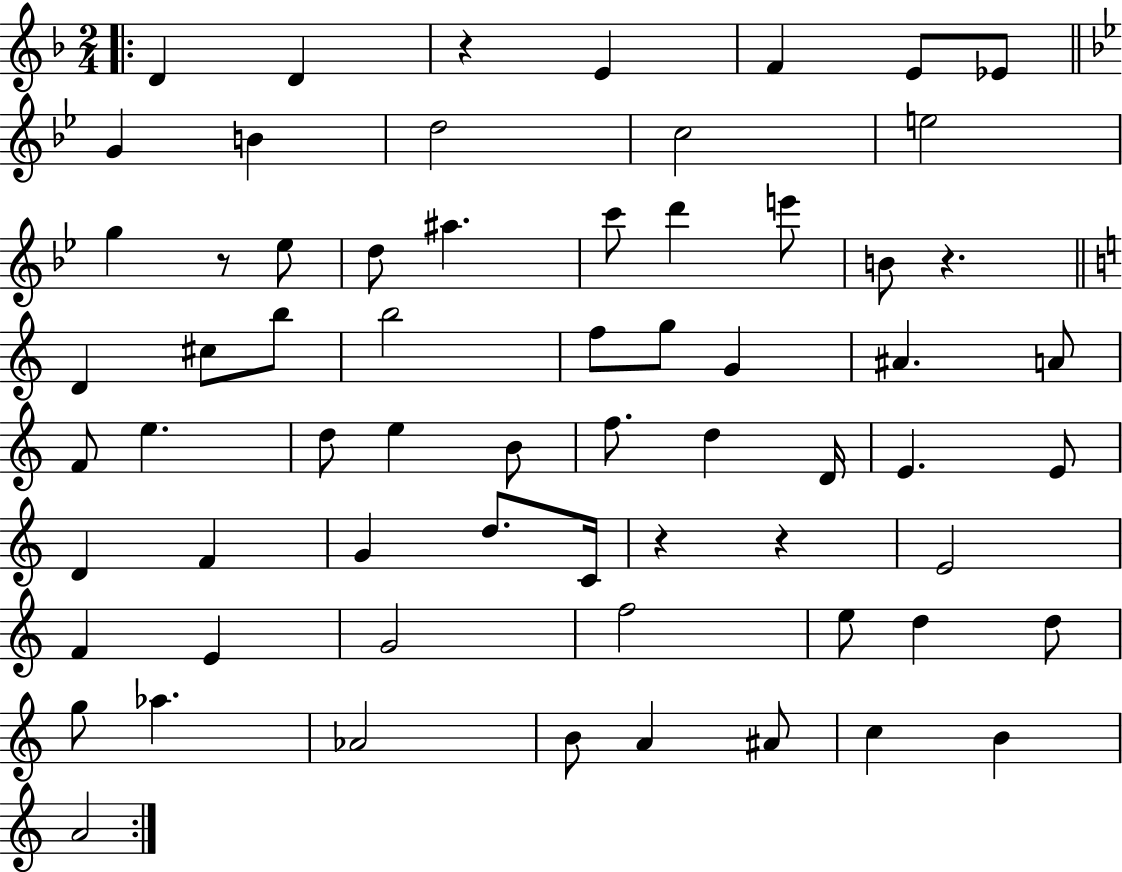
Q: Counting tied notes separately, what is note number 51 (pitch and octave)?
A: D5